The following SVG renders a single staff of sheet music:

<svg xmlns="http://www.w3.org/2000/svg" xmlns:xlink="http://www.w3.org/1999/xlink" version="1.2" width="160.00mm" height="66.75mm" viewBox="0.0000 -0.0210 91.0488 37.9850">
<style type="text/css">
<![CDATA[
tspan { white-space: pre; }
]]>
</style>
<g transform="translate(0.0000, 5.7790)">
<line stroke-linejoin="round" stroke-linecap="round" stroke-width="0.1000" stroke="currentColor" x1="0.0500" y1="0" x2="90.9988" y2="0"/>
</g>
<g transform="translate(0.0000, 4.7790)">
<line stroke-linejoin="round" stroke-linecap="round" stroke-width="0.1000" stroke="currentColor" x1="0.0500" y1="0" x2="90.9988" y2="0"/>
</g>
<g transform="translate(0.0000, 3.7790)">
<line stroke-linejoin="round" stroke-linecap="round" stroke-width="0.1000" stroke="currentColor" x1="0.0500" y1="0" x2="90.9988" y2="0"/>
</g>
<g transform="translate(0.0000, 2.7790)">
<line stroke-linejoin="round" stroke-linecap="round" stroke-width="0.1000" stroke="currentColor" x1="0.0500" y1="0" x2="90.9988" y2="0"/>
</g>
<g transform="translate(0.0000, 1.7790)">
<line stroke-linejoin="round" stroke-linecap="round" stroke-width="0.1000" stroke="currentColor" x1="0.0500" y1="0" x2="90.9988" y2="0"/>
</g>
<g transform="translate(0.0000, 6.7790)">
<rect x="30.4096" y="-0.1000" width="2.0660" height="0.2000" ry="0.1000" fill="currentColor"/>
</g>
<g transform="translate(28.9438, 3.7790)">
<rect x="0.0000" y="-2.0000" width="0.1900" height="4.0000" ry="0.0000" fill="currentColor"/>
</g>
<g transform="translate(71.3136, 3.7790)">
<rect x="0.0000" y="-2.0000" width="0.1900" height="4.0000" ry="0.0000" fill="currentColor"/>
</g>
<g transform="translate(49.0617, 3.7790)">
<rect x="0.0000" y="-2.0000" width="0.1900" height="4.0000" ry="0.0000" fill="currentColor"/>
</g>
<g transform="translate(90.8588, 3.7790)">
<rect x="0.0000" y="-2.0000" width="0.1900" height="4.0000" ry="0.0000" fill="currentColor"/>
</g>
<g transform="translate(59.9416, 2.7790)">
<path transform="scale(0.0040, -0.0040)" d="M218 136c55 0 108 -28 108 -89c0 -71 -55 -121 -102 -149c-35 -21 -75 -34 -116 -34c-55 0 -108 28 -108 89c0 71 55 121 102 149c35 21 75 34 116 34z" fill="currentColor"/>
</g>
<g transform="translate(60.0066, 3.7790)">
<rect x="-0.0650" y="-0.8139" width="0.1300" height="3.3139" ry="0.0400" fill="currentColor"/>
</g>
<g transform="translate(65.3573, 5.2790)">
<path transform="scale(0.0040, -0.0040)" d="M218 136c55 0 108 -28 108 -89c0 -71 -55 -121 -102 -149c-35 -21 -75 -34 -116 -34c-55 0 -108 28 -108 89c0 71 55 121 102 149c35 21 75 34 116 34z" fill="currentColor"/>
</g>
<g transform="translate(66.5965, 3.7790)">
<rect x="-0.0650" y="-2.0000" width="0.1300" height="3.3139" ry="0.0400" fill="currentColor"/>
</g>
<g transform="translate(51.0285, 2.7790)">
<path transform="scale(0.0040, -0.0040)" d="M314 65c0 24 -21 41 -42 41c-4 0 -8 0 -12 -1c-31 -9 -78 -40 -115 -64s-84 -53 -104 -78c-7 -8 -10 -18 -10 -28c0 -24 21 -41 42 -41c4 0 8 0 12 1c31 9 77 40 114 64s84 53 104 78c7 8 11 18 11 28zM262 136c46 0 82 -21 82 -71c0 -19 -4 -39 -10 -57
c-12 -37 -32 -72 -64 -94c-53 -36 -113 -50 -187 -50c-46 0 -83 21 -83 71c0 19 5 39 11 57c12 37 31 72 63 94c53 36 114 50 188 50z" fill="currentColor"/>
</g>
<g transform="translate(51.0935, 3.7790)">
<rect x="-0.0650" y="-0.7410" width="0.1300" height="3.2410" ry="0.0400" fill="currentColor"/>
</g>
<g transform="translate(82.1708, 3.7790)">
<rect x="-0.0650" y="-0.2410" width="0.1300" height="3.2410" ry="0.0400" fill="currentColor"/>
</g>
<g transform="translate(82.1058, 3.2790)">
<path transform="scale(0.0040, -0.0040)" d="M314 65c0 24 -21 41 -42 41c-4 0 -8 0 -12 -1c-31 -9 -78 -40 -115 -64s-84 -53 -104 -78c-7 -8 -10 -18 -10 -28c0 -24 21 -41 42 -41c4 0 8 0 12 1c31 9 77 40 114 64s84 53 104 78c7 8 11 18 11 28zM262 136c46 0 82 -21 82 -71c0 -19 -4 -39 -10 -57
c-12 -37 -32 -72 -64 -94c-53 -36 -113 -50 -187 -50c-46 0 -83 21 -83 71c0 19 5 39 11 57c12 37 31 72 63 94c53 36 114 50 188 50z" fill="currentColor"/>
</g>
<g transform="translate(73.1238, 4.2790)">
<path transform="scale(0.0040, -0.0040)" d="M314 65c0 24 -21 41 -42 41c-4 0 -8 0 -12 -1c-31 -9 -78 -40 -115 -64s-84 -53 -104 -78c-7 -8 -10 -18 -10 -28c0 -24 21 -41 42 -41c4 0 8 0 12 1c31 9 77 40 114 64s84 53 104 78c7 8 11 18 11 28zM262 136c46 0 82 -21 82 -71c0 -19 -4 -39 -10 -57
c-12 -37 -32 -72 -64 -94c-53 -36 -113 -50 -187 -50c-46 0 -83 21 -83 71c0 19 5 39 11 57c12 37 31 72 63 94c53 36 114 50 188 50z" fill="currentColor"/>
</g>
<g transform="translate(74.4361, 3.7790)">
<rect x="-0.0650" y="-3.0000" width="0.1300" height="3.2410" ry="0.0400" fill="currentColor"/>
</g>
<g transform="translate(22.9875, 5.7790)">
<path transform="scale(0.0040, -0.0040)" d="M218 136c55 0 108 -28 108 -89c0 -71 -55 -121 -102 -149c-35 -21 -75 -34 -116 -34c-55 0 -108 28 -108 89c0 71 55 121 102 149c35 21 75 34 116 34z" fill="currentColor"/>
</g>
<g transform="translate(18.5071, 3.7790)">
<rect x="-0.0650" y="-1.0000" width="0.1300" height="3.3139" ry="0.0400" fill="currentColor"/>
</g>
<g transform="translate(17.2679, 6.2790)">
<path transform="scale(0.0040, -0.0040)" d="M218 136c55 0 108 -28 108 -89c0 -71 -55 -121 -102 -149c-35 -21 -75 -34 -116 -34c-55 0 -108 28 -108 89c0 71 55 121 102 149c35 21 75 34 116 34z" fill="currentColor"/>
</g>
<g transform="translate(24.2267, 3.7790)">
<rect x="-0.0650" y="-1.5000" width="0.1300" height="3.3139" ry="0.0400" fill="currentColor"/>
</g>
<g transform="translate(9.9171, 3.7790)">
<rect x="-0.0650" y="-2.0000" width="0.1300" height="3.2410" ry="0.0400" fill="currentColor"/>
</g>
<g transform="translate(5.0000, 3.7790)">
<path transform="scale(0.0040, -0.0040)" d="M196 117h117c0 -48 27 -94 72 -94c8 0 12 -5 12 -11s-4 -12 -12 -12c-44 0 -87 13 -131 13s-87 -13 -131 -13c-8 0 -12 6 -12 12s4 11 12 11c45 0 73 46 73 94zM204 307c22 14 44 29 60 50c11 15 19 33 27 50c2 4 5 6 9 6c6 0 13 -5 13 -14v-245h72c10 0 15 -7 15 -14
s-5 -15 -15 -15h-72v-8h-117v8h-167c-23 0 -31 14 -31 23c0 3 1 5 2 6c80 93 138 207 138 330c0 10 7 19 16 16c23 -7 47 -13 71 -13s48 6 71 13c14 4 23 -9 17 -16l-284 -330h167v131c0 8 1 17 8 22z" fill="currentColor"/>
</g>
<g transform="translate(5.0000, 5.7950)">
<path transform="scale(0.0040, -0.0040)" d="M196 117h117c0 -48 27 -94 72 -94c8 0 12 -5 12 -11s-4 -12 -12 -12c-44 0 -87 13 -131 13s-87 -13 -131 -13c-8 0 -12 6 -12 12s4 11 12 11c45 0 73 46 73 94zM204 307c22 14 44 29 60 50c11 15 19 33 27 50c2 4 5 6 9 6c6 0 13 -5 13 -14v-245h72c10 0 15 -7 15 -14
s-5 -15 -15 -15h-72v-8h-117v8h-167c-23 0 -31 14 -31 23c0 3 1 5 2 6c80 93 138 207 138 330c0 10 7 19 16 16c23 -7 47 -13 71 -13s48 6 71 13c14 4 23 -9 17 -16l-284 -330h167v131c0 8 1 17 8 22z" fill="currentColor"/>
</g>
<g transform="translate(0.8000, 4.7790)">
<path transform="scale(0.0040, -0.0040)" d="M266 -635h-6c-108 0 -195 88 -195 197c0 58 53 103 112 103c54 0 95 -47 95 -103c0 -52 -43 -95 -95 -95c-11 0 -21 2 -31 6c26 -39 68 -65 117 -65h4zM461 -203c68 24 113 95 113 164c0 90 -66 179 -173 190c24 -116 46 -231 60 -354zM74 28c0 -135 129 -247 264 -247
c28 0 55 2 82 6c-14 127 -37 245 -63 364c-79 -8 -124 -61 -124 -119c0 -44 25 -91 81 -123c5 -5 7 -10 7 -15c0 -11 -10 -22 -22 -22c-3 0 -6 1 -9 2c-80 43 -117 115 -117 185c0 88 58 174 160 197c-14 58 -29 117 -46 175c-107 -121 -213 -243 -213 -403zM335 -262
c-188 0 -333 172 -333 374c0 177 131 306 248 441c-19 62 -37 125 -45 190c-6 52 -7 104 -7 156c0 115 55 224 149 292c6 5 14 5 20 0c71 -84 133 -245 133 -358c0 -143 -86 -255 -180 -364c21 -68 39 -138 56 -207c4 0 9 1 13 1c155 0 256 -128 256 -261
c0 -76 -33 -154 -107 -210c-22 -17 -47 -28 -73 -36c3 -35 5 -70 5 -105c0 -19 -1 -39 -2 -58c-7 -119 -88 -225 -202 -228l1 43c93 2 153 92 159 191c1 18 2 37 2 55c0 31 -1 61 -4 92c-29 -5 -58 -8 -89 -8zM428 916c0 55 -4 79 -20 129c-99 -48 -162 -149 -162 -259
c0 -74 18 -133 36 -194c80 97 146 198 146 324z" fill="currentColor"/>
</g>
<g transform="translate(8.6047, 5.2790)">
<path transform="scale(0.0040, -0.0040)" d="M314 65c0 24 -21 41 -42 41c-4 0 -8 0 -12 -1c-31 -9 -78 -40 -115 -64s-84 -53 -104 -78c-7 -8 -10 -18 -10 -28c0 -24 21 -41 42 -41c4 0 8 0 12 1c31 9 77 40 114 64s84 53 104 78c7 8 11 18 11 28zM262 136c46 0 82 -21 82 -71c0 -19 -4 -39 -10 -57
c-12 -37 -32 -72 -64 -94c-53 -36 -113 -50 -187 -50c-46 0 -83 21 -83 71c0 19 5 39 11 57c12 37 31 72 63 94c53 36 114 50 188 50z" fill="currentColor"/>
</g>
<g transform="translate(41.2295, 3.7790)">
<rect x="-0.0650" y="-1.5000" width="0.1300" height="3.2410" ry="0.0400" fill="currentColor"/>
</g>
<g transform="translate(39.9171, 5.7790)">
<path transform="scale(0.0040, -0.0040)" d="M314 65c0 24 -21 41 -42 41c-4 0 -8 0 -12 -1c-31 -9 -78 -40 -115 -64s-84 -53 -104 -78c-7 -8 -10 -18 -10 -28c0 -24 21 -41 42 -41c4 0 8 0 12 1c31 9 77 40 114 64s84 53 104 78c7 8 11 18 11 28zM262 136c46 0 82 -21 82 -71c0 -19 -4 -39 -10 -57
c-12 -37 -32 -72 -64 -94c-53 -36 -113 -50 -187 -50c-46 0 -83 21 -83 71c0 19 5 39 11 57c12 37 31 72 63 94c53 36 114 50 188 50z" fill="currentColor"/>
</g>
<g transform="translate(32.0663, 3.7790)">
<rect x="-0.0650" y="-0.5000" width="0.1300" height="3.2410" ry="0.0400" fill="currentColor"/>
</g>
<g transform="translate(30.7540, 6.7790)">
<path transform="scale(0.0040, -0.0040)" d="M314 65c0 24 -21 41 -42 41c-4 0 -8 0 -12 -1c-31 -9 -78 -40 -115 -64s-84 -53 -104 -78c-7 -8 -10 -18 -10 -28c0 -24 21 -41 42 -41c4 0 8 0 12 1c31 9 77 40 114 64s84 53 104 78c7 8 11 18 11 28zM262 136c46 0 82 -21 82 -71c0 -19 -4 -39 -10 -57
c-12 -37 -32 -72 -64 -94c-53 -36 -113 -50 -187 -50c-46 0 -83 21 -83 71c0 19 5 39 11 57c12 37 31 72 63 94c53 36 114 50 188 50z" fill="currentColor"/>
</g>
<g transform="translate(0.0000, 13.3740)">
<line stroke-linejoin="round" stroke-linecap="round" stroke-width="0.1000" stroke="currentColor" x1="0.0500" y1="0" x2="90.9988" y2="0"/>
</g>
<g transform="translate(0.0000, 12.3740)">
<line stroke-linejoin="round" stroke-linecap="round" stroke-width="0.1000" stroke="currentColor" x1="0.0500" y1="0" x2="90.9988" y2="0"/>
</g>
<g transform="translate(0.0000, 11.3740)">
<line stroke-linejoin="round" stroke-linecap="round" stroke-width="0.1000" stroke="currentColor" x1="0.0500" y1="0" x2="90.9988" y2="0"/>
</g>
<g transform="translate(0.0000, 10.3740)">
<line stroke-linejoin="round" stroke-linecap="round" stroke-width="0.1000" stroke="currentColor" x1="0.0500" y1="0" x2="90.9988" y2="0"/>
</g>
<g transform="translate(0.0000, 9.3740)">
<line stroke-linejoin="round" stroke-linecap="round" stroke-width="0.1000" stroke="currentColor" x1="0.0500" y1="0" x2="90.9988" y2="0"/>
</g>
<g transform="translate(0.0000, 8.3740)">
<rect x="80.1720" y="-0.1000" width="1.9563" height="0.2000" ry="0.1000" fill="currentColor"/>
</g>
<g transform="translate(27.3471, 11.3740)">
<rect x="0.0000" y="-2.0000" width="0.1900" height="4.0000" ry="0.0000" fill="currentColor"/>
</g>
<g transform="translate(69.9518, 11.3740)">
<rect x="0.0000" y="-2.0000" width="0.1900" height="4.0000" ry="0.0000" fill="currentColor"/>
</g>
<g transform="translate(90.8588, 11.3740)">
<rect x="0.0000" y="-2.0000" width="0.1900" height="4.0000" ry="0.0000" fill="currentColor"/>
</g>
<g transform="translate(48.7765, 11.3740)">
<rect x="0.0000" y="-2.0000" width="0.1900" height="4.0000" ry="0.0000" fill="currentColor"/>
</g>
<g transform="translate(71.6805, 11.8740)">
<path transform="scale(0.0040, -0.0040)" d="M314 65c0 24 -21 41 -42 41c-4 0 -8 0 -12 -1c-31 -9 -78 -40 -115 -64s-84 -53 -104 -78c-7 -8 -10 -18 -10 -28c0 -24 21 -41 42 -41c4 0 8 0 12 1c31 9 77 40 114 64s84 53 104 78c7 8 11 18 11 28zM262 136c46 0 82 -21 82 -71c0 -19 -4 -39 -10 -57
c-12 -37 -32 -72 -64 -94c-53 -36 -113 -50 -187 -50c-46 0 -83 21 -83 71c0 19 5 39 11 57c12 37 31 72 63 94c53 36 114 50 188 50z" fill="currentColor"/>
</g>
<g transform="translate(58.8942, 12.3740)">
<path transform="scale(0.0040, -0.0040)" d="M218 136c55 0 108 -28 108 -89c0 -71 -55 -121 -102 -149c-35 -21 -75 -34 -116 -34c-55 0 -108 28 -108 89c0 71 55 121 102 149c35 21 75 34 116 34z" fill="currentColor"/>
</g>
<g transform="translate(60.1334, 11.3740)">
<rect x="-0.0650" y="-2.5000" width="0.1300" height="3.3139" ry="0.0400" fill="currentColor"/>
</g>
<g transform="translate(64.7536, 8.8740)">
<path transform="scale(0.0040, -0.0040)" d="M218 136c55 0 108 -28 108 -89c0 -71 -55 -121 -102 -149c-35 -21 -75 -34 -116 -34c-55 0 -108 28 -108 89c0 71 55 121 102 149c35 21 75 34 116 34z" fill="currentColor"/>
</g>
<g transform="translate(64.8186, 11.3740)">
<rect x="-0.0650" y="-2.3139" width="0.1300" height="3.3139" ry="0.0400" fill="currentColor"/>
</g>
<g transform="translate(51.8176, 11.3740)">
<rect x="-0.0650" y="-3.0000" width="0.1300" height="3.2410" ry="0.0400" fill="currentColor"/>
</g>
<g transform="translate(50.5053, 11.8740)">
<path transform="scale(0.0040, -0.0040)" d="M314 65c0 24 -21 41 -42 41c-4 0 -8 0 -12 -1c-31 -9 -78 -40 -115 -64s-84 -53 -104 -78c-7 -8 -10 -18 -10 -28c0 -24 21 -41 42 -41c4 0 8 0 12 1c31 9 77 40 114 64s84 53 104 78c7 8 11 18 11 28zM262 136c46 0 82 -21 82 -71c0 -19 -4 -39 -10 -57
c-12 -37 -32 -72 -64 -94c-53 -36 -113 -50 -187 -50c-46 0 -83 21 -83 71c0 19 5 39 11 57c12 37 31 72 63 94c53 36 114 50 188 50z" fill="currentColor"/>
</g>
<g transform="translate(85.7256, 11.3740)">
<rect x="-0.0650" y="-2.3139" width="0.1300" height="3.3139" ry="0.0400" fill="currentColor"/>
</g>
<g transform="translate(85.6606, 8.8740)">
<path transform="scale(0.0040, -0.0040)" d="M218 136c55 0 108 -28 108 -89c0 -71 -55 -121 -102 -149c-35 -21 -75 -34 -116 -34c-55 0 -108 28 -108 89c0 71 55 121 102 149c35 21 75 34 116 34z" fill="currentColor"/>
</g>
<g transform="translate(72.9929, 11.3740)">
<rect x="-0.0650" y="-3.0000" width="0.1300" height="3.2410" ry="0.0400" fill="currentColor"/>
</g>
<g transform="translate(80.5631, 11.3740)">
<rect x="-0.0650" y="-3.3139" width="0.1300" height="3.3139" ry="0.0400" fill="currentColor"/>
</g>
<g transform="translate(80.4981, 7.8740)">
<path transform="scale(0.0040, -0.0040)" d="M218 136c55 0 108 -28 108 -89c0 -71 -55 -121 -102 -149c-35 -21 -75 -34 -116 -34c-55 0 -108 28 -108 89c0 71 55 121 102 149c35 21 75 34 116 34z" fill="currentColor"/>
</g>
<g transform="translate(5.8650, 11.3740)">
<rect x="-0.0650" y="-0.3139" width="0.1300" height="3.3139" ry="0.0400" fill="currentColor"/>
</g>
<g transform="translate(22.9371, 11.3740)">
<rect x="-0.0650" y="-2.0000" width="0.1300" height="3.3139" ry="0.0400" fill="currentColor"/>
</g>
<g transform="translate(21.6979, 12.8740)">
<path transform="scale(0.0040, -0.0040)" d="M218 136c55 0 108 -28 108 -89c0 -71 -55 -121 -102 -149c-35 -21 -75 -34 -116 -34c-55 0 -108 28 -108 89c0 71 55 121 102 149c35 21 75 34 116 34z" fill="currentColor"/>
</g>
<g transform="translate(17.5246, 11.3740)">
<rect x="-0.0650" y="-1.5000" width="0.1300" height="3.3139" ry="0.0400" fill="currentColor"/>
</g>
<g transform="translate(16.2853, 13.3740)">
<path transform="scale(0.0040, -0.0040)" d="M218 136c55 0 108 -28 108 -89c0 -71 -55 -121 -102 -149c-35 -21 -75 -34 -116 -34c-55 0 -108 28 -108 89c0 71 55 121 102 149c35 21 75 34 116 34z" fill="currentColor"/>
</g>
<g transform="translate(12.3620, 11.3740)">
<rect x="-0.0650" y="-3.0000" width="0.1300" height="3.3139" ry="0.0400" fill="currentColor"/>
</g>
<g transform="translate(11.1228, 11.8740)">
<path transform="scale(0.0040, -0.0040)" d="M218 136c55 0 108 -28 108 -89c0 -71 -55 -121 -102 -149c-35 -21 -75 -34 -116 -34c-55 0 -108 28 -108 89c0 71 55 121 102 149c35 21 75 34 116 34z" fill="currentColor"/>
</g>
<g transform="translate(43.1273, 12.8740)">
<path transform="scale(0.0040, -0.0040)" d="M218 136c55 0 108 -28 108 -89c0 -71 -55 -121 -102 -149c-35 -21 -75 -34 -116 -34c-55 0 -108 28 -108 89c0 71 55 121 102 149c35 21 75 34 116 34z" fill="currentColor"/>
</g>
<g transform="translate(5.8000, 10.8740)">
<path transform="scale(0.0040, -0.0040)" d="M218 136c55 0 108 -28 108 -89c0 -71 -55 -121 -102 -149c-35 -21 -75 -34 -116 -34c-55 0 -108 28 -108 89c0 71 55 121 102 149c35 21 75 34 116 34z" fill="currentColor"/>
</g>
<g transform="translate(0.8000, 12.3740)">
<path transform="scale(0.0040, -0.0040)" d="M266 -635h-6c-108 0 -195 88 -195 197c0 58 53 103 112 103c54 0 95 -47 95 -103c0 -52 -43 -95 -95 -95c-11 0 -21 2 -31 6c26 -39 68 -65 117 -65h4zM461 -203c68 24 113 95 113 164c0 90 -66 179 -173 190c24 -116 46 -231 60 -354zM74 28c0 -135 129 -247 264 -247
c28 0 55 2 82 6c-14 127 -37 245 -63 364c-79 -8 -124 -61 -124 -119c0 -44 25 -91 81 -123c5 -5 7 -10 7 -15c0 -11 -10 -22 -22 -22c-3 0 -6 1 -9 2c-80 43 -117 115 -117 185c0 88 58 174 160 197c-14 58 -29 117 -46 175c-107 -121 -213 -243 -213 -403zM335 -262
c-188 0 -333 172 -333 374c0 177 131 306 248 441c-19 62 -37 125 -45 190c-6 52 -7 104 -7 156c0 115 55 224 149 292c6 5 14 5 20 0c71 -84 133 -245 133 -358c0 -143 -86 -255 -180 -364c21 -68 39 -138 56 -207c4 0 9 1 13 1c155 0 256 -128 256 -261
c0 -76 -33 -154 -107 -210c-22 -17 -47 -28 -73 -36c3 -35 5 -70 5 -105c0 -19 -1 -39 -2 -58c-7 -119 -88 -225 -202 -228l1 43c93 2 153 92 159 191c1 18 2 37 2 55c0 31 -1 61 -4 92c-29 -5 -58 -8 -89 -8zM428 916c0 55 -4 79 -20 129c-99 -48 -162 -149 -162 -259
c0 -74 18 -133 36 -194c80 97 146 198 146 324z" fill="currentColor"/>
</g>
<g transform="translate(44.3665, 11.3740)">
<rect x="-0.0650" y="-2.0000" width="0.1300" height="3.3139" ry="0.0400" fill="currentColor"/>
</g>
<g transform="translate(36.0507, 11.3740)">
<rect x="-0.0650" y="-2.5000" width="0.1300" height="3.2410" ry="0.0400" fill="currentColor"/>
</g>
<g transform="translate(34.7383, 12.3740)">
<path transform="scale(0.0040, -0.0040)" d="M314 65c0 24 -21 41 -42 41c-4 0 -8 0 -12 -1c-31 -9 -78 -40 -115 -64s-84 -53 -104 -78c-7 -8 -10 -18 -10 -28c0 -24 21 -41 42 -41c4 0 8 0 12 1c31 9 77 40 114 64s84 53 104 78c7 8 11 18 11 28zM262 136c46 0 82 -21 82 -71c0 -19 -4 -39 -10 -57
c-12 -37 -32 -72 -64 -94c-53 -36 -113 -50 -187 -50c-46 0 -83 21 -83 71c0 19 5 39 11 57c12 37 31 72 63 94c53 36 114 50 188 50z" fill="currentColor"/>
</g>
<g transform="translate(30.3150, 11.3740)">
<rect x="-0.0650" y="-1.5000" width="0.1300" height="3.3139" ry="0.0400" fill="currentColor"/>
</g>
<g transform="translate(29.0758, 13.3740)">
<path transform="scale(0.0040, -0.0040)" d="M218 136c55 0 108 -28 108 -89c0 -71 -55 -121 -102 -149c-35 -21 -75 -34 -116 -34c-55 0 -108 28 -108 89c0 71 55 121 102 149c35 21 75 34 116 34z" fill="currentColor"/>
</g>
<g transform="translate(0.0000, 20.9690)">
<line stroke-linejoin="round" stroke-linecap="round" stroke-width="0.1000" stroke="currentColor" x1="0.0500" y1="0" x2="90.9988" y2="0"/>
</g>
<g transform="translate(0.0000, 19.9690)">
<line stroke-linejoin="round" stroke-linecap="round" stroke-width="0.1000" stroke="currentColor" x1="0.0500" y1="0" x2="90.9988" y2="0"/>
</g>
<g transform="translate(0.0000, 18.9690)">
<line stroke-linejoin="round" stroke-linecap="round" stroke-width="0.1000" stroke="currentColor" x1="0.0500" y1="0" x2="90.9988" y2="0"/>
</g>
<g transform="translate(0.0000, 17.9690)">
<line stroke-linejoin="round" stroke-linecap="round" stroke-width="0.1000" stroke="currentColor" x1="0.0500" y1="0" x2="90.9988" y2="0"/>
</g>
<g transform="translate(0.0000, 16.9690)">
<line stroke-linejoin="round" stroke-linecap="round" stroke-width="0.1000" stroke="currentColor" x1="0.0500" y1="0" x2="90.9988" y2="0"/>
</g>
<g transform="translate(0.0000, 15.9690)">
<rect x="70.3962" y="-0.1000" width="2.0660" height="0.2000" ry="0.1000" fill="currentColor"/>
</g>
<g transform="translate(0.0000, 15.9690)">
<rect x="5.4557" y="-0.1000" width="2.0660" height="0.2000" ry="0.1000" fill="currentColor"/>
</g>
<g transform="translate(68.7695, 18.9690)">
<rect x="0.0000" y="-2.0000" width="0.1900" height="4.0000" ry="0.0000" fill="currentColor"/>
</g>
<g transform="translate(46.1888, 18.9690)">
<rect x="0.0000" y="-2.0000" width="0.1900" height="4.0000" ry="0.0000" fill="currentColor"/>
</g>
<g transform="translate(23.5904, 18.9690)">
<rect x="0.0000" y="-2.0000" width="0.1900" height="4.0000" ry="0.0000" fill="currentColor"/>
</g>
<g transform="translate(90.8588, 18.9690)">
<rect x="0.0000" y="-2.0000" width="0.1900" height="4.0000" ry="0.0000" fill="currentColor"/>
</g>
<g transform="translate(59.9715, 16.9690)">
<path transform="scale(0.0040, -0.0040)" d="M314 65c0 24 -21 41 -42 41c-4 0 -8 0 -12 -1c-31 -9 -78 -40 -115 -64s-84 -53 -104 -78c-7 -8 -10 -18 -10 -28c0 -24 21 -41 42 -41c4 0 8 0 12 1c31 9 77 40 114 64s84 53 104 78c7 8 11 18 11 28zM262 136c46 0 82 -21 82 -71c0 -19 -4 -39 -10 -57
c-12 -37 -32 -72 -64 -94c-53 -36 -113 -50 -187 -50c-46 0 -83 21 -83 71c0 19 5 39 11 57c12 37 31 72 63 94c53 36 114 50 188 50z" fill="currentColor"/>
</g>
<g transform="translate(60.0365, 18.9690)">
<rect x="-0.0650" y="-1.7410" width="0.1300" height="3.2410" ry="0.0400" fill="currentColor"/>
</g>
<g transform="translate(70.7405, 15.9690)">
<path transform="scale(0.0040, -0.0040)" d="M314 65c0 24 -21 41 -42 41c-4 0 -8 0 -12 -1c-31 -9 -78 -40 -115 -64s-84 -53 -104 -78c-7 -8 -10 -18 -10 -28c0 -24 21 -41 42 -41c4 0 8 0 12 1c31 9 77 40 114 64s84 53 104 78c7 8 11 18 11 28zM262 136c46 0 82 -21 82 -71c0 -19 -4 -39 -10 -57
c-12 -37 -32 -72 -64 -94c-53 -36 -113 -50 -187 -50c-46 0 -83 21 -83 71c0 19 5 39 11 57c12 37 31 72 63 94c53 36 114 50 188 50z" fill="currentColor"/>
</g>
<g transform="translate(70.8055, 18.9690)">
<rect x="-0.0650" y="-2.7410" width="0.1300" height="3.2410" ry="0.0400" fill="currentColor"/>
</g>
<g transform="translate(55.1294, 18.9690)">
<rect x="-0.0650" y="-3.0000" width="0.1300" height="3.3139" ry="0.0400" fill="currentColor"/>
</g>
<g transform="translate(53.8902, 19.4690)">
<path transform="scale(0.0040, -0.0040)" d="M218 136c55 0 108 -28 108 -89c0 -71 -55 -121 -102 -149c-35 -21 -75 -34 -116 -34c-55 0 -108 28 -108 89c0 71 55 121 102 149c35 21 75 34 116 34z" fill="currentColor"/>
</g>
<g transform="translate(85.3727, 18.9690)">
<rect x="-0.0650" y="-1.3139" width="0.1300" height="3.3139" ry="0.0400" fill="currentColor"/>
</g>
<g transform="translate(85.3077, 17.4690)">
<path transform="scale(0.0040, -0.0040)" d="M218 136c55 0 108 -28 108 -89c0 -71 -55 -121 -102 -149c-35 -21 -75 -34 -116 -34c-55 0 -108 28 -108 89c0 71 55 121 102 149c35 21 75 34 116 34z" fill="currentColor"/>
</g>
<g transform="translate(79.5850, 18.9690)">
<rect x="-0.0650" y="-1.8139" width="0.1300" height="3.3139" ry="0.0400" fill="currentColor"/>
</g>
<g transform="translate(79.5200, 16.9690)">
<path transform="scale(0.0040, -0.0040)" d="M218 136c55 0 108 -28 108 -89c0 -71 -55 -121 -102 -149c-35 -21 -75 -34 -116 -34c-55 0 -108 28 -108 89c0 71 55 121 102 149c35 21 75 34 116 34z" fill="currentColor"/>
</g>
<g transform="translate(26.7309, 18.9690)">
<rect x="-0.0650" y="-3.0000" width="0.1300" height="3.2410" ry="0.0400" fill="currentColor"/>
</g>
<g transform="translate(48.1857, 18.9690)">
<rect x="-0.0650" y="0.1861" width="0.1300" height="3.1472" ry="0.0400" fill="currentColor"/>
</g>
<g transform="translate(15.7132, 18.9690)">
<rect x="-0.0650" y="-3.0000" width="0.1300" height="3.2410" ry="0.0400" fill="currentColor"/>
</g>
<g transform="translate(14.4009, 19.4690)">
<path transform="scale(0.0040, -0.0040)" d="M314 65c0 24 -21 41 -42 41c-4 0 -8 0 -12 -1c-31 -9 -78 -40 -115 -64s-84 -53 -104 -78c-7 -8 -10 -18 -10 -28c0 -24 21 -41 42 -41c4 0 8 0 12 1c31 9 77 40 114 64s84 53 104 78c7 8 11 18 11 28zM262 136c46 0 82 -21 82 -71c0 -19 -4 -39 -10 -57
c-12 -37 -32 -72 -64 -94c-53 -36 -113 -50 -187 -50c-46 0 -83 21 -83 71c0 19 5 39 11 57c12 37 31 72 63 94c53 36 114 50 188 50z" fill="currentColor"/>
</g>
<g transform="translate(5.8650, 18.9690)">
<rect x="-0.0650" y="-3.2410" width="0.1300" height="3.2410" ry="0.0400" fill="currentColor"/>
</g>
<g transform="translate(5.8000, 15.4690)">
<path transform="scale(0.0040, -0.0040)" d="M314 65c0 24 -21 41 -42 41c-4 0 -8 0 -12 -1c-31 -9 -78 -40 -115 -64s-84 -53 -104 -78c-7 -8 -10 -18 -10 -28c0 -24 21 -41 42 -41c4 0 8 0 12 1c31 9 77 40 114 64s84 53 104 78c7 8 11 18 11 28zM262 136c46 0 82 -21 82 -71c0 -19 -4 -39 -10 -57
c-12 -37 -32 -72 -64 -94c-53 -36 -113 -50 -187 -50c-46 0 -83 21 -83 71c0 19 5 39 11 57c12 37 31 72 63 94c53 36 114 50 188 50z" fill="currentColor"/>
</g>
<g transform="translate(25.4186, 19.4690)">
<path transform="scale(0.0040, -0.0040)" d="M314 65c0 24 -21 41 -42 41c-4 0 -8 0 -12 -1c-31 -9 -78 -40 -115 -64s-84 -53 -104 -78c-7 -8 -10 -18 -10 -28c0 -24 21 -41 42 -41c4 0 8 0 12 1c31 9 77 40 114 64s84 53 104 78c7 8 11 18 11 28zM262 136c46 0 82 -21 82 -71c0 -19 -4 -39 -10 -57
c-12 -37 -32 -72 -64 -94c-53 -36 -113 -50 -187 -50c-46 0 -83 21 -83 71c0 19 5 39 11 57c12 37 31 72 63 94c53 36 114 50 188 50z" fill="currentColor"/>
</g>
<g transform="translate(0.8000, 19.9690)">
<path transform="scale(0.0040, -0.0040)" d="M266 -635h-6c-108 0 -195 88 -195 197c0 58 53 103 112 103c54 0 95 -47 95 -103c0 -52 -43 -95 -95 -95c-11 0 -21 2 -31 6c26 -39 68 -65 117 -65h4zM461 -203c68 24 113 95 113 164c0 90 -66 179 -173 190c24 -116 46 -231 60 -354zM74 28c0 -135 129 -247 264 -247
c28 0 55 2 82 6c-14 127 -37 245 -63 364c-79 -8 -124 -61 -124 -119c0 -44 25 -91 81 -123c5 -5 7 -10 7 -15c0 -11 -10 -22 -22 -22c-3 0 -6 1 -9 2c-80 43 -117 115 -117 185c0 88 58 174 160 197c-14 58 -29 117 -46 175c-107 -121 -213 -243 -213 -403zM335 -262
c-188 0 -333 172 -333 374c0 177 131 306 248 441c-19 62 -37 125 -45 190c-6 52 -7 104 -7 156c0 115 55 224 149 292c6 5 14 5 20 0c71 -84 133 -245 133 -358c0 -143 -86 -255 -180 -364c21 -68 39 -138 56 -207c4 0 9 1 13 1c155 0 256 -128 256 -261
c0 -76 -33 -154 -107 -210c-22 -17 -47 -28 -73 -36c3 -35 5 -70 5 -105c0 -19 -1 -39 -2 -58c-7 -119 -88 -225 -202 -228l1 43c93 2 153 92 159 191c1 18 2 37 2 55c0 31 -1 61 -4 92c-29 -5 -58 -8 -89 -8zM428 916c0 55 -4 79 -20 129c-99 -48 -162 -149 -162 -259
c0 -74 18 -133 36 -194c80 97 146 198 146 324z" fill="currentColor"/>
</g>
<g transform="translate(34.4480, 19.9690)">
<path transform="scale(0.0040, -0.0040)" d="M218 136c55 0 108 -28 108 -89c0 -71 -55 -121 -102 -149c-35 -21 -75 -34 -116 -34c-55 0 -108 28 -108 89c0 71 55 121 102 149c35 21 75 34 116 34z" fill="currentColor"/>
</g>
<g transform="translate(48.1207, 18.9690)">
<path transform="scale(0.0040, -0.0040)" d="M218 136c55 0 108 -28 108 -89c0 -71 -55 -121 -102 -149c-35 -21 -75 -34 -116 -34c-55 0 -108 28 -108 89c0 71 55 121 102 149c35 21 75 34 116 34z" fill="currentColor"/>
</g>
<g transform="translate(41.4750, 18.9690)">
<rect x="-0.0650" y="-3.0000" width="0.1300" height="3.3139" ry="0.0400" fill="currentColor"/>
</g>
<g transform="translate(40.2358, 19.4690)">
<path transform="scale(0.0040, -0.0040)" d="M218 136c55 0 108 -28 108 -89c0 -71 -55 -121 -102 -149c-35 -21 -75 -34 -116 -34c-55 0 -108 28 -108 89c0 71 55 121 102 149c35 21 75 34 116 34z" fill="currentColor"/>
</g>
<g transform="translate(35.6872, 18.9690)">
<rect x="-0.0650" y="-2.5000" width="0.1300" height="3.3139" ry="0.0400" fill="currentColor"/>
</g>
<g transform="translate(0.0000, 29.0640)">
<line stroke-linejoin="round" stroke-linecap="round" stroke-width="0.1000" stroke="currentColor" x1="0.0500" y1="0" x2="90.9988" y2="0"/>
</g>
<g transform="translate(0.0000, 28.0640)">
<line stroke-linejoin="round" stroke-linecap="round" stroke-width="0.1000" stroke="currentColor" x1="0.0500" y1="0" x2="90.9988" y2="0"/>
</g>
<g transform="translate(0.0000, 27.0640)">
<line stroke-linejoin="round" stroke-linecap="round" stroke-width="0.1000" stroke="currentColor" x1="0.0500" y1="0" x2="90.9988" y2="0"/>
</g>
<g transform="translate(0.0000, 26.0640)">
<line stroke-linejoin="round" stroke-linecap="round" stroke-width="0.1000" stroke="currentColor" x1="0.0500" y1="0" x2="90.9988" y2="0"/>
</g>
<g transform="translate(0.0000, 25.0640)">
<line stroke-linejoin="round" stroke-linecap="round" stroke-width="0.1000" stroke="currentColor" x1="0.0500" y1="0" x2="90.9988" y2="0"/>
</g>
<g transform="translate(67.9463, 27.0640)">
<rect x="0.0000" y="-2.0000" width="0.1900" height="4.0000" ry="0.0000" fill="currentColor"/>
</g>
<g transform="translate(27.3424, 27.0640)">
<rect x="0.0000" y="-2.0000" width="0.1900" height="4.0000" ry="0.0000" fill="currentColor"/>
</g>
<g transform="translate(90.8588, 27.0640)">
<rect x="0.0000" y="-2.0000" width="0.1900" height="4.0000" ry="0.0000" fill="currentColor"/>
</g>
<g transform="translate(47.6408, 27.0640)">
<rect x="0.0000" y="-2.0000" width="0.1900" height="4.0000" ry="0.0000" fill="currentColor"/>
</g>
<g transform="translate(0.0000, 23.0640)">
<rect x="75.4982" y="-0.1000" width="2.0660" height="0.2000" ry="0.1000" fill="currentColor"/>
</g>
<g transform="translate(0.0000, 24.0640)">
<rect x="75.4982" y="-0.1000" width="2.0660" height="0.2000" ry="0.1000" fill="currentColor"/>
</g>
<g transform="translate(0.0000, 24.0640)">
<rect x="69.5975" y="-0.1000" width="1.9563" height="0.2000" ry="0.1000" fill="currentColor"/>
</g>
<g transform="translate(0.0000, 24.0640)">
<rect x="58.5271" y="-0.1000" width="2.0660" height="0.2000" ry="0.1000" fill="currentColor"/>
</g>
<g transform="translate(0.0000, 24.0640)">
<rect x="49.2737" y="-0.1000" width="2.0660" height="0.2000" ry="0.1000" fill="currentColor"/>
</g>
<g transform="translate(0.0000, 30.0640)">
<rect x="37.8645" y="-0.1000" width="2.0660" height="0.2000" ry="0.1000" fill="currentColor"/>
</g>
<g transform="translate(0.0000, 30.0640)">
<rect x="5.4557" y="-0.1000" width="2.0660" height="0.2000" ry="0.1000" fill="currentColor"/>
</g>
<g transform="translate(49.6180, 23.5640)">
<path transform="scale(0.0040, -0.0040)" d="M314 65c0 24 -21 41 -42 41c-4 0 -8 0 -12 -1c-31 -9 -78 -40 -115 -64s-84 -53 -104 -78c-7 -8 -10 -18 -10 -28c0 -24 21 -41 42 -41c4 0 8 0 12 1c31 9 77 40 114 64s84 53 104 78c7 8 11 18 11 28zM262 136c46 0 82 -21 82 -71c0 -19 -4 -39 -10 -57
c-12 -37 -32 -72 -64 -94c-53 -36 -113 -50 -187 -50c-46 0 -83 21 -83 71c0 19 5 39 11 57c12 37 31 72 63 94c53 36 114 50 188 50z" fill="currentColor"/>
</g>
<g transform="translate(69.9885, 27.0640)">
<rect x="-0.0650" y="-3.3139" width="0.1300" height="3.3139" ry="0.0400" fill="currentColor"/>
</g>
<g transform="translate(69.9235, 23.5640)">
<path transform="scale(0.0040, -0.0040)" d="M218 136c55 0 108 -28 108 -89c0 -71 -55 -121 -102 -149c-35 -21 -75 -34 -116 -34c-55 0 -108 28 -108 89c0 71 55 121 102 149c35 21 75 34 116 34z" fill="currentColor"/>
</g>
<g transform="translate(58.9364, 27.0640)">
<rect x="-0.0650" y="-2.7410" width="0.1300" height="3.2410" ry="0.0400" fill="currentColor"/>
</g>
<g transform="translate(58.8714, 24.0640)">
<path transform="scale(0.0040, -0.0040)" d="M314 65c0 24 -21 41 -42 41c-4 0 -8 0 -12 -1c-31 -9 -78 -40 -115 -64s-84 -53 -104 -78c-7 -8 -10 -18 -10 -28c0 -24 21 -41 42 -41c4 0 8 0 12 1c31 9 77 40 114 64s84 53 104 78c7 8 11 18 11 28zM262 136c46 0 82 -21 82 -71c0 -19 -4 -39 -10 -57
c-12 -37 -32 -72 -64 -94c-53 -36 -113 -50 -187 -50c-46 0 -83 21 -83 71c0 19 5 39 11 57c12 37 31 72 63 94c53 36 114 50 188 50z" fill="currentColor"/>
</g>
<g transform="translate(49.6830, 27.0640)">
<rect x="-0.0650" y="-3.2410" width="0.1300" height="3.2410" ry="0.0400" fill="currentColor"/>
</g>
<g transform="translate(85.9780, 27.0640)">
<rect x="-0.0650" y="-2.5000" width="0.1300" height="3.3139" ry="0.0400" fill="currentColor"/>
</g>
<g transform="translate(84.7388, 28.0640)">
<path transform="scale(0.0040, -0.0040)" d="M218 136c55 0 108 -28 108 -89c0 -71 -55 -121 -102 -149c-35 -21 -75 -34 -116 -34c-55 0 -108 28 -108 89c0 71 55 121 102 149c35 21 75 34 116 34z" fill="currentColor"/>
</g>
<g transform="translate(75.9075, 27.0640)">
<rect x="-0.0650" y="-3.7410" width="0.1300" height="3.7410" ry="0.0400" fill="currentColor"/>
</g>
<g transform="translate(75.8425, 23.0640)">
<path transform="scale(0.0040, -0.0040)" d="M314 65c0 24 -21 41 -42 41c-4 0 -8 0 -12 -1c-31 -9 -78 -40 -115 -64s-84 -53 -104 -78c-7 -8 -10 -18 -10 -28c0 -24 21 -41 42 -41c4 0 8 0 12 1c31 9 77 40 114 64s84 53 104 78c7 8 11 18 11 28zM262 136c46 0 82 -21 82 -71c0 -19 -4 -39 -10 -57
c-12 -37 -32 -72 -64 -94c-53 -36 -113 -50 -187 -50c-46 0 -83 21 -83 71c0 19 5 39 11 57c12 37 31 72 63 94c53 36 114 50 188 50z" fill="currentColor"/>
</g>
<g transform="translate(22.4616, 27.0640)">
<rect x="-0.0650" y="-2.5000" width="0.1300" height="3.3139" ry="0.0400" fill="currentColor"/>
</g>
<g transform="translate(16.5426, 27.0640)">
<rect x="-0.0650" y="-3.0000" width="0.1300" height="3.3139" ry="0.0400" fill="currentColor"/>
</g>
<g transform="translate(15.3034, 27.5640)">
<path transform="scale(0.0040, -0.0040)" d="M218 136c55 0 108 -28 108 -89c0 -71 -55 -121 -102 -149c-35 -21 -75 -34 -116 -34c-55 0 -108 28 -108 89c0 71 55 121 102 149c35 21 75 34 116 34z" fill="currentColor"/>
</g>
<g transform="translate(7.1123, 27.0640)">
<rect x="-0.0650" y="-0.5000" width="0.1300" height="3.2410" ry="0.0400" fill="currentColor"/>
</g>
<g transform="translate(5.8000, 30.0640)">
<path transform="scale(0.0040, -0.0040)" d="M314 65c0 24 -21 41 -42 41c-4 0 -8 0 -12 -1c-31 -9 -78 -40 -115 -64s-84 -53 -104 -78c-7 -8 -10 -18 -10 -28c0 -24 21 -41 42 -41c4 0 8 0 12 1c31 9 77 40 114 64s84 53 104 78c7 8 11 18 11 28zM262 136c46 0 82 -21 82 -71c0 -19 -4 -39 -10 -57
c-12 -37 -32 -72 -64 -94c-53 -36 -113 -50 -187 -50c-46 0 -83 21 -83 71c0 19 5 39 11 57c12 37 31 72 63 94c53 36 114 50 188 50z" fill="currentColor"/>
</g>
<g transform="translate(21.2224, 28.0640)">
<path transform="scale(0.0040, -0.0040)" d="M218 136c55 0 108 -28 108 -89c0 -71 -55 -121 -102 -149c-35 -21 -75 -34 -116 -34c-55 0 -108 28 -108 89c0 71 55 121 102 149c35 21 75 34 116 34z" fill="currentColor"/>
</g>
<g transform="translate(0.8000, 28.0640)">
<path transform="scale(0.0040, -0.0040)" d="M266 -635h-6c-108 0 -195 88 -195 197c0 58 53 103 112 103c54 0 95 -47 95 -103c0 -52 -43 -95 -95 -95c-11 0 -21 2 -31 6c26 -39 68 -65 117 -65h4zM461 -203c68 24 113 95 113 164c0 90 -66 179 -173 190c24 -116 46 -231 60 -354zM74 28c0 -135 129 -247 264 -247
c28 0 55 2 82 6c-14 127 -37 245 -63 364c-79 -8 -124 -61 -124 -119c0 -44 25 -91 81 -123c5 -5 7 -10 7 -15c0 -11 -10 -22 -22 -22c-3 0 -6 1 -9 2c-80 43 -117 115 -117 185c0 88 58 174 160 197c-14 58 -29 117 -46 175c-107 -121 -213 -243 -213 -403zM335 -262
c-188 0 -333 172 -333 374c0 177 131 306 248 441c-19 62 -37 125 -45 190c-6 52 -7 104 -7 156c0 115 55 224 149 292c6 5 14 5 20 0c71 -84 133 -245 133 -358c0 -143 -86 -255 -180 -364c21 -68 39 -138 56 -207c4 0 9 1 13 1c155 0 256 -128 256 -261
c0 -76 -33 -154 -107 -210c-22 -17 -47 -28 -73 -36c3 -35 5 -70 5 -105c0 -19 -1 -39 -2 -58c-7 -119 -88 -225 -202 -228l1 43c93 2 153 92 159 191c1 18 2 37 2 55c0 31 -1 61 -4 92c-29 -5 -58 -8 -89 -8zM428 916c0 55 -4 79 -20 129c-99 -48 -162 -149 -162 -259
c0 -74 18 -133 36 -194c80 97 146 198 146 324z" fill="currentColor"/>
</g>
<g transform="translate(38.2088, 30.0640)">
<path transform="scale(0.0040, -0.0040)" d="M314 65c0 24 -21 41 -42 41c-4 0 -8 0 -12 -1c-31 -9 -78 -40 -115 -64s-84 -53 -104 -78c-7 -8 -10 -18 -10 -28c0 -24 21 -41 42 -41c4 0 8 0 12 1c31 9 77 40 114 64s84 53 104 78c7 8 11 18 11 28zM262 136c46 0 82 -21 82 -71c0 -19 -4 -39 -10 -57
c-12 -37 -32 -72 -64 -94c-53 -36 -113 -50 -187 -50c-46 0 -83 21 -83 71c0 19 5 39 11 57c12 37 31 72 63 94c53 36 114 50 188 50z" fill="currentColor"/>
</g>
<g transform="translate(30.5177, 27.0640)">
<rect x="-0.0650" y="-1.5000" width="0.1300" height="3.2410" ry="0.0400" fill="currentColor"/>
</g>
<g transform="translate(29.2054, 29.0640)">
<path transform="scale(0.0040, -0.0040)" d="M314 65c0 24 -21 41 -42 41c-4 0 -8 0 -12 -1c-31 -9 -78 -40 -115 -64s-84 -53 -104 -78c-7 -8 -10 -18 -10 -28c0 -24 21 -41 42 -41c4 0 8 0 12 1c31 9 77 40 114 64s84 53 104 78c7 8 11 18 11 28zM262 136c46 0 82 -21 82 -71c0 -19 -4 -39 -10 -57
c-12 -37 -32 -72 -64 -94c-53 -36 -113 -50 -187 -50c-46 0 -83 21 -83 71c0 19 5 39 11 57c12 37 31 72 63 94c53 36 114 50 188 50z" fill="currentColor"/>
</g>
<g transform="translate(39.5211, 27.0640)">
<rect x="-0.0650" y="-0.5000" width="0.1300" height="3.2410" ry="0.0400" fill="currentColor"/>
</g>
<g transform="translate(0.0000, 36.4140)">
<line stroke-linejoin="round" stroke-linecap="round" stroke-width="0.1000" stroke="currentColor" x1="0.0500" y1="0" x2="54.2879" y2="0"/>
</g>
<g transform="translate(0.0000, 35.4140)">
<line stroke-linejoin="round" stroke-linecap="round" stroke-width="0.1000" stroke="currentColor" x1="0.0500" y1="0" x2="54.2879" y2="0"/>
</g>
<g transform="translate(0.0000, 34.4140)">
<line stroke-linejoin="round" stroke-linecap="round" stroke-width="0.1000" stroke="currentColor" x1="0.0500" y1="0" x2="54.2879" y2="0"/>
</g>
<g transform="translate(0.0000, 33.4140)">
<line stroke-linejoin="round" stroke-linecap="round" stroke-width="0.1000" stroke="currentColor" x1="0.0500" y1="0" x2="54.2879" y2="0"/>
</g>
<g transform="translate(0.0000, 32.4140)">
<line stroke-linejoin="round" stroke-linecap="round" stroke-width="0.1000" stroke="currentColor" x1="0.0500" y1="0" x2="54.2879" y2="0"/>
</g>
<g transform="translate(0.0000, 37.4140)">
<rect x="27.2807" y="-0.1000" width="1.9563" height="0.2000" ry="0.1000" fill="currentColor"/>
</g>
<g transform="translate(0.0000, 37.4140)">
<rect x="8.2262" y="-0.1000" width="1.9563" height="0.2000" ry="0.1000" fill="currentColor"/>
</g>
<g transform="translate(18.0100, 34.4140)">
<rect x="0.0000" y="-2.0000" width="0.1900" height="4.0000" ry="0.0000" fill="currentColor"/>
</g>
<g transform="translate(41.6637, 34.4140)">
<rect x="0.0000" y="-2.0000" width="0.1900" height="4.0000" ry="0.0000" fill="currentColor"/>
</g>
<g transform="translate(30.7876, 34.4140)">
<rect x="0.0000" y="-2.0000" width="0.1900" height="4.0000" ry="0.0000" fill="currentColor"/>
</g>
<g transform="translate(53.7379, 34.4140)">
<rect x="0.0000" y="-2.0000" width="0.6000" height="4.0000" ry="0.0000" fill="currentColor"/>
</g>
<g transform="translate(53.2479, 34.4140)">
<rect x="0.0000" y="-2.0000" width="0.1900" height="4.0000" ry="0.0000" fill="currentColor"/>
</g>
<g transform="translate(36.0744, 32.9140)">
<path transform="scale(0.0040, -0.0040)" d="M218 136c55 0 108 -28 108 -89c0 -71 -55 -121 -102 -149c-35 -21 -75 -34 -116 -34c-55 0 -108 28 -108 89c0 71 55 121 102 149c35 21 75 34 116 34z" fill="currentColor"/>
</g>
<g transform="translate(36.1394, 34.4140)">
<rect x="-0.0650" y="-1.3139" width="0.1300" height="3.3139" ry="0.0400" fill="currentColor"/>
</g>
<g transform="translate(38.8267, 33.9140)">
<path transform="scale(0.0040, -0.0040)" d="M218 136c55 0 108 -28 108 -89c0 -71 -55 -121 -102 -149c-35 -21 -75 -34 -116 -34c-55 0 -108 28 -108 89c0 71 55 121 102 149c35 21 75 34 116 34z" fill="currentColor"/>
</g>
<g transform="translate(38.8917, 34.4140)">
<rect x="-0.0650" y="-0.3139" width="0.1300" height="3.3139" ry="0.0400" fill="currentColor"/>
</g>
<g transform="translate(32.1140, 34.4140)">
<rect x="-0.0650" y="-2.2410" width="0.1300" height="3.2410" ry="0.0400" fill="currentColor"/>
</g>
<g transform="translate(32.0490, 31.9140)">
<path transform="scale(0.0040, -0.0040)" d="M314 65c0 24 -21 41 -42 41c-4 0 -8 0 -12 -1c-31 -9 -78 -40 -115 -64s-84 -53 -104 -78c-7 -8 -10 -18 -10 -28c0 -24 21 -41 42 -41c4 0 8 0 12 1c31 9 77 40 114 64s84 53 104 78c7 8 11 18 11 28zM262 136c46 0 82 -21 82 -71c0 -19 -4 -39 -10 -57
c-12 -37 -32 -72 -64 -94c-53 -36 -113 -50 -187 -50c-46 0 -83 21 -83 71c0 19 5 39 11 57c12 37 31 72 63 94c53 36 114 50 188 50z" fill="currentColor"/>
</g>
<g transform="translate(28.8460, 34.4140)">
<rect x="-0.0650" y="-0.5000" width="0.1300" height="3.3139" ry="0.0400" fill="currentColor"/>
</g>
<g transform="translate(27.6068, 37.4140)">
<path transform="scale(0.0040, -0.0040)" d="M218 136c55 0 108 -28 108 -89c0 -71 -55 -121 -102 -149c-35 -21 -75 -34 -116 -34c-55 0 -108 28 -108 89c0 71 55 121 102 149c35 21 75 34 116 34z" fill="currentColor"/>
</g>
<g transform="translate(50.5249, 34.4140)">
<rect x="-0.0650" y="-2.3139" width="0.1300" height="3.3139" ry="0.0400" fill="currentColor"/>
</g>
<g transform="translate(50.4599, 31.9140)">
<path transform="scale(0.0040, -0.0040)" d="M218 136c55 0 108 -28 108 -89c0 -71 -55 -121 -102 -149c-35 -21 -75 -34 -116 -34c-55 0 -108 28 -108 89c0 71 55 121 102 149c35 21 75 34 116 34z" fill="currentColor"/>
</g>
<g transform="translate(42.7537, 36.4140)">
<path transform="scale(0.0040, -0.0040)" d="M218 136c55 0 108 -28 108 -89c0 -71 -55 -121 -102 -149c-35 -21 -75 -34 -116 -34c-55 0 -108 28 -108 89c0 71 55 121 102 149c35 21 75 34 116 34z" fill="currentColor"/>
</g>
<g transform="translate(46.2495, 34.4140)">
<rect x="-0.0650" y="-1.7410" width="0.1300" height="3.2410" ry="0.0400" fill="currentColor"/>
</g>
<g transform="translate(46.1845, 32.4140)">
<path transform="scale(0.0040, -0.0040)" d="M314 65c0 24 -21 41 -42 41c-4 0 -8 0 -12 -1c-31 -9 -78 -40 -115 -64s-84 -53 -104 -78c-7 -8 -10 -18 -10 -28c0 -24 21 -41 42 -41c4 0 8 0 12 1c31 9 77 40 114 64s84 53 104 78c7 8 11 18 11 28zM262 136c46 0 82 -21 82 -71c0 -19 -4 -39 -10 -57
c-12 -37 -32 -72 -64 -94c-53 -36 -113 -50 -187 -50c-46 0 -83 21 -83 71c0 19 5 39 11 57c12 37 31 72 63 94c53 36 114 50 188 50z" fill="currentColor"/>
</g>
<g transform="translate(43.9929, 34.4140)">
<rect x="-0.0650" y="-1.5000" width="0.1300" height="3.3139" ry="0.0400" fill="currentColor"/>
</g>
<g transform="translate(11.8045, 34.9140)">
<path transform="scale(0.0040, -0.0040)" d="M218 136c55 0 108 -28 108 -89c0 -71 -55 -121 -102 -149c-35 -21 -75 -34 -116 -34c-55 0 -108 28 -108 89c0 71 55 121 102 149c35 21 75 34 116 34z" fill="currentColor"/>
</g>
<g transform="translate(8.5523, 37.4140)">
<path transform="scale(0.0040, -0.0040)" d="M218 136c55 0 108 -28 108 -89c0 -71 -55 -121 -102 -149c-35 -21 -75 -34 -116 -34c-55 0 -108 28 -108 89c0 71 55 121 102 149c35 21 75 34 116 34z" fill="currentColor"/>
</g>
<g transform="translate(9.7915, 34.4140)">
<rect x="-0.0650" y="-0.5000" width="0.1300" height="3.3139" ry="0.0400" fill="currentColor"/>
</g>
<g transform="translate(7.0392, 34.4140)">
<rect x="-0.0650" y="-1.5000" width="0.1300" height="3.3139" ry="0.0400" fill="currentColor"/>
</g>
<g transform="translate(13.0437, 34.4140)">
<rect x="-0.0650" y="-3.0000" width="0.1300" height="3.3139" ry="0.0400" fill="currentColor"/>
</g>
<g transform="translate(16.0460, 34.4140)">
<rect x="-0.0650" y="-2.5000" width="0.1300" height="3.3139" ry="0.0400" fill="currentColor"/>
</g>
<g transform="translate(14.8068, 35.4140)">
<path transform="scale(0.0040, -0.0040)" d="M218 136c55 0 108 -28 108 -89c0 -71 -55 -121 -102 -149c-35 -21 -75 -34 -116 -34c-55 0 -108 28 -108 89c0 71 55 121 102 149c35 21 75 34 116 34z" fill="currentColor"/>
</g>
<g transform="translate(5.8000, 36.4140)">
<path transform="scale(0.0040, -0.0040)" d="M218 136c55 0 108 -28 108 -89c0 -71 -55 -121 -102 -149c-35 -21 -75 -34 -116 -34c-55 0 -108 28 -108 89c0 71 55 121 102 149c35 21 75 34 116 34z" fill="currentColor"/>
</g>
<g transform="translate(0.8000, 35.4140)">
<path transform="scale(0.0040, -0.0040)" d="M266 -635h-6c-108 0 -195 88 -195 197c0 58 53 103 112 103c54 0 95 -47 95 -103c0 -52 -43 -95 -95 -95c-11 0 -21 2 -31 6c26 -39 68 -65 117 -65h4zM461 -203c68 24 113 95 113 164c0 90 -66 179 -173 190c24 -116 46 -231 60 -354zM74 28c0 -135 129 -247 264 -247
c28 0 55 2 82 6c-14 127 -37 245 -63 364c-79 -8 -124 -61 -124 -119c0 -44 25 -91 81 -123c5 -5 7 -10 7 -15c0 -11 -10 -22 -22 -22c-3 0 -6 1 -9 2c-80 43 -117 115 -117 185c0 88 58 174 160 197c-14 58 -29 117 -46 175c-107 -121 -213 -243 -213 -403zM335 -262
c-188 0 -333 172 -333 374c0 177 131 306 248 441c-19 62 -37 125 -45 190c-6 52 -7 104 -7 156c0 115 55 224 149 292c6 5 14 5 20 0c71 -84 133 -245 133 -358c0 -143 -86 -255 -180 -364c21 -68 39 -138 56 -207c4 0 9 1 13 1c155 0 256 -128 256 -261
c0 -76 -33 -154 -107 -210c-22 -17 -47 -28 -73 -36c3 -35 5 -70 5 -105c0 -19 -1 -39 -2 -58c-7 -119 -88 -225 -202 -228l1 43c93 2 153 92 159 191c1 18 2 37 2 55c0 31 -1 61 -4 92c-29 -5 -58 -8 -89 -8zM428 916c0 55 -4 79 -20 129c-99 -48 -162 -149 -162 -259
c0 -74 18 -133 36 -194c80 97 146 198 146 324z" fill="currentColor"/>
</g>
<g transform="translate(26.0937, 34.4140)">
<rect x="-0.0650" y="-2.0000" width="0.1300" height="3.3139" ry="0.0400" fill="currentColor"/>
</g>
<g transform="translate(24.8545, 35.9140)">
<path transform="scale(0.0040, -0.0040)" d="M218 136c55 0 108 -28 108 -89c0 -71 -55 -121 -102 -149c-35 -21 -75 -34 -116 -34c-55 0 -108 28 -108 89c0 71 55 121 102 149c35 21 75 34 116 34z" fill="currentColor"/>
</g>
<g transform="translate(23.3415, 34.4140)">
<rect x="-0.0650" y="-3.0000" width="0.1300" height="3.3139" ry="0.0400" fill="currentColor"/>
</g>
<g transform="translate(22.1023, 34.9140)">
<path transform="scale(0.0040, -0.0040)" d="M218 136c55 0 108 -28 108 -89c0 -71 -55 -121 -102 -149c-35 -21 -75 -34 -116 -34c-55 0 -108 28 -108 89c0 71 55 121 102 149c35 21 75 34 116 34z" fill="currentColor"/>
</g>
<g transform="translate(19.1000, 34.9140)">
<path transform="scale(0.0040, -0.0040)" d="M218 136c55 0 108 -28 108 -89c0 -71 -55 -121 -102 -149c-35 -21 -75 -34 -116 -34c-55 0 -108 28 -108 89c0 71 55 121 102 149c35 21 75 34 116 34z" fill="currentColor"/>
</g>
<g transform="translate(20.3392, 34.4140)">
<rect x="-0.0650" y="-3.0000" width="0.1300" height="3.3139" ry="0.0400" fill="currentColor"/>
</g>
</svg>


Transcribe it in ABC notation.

X:1
T:
M:4/4
L:1/8
K:C
F4 D2 E2 | C4 E4 | d4 d2 F2 | A4 c4 |
c2 A2 E2 F2 | E2 G4 F2 | A4 G2 g2 | A4 b2 g2 |
b4 A4 | A4 G2 A2 | B2 A2 f4 | a4 f2 e2 |
C4 A2 G2 | E4 C4 | b4 a4 | b2 c'4 G2 |
E2 C2 A2 G2 | A2 A2 F2 C2 | g4 e2 c2 | E2 f4 g2 |]